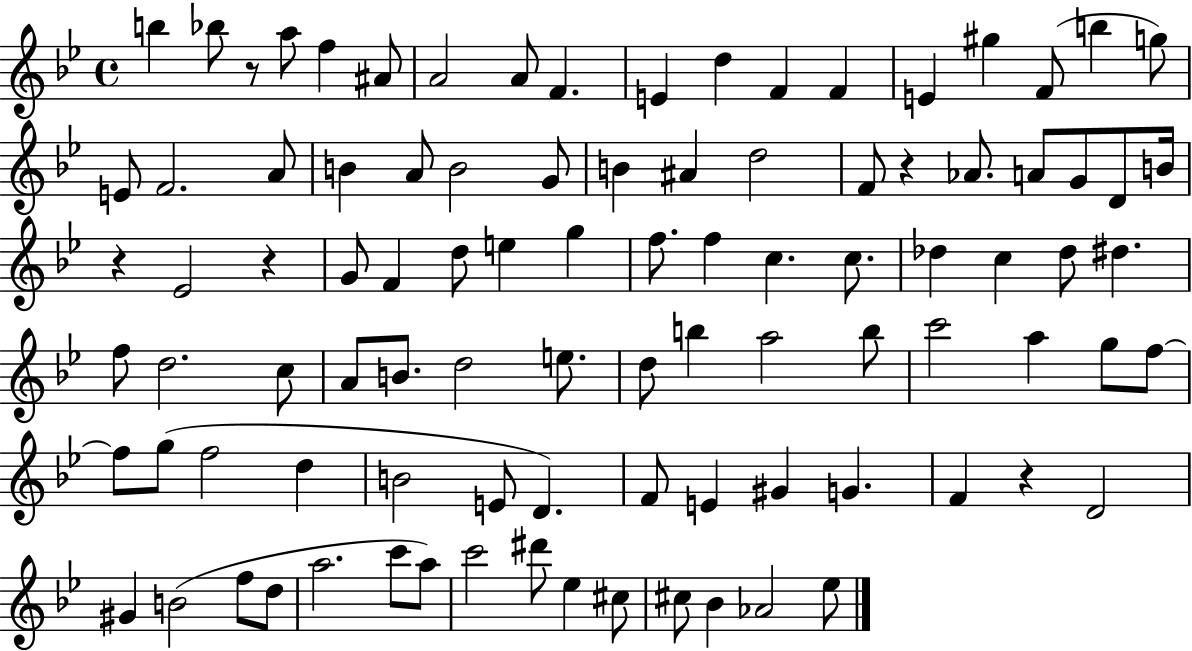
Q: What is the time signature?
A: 4/4